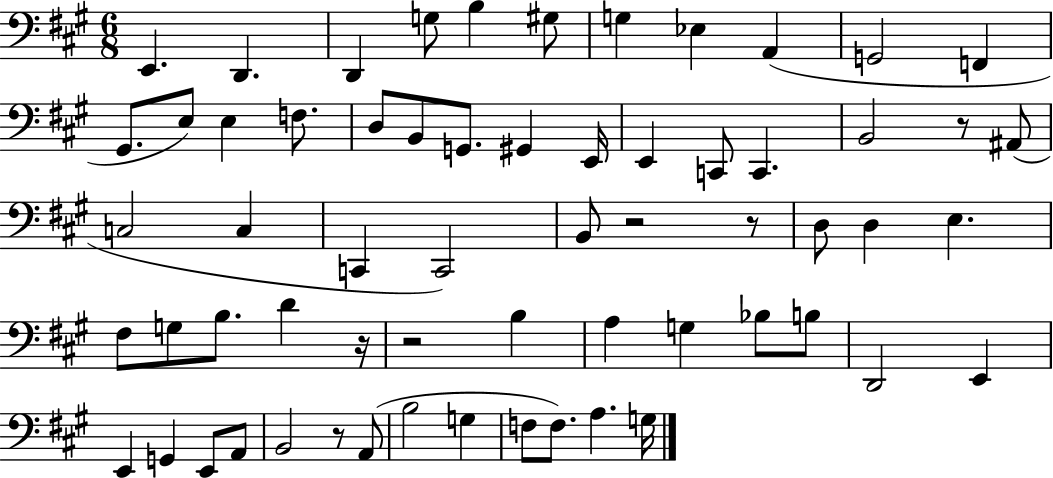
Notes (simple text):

E2/q. D2/q. D2/q G3/e B3/q G#3/e G3/q Eb3/q A2/q G2/h F2/q G#2/e. E3/e E3/q F3/e. D3/e B2/e G2/e. G#2/q E2/s E2/q C2/e C2/q. B2/h R/e A#2/e C3/h C3/q C2/q C2/h B2/e R/h R/e D3/e D3/q E3/q. F#3/e G3/e B3/e. D4/q R/s R/h B3/q A3/q G3/q Bb3/e B3/e D2/h E2/q E2/q G2/q E2/e A2/e B2/h R/e A2/e B3/h G3/q F3/e F3/e. A3/q. G3/s